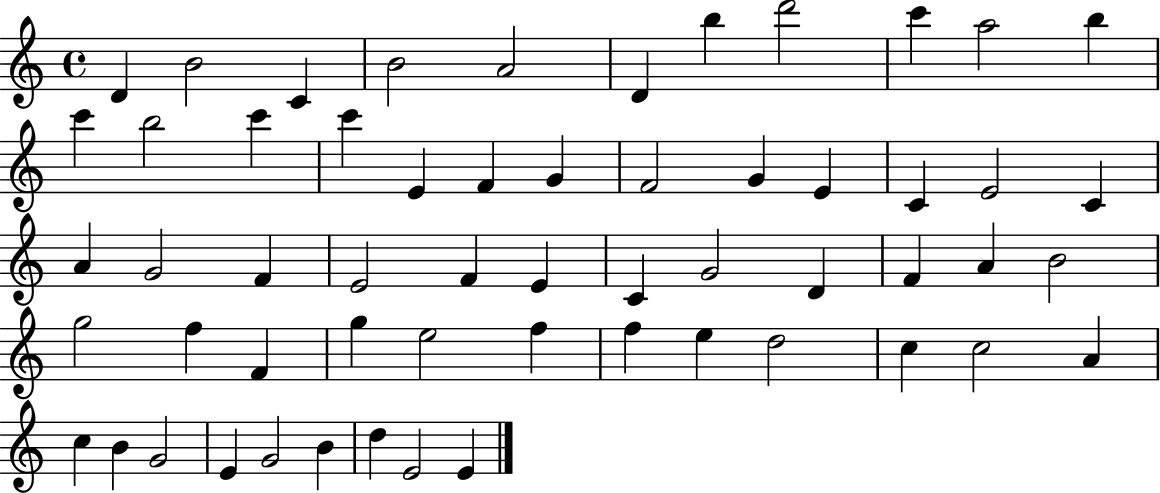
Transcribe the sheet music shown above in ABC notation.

X:1
T:
M:C
L:1/8
K:C
D2 B4 C2 | B4 A4 | D2 b2 d'4 | c'2 a4 b2 |
c'2 b4 c'2 | c'2 E2 F2 G2 | F4 G2 E2 | C2 E4 C2 |
A2 G4 F2 | E4 F2 E2 | C2 G4 D2 | F2 A2 B4 |
g4 f2 F2 | g2 e4 f2 | f2 e2 d4 | c2 c4 A2 |
c2 B2 G4 | E2 G4 B2 | d2 E4 E2 |]